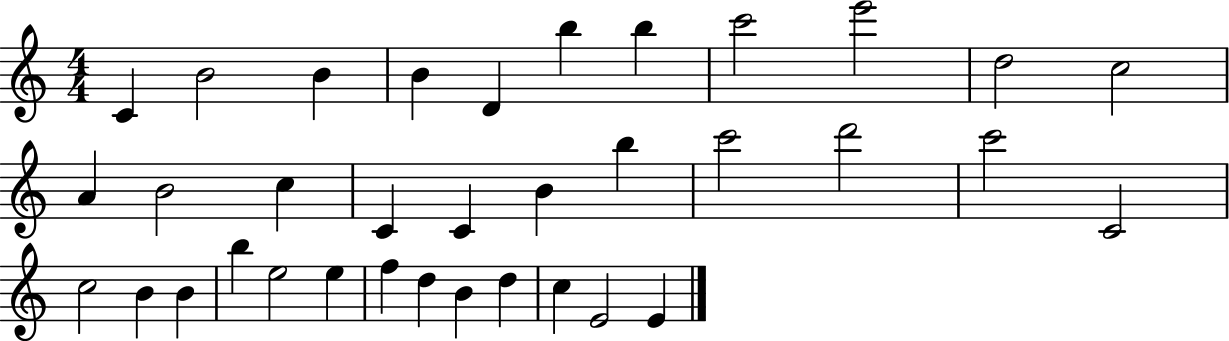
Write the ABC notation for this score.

X:1
T:
M:4/4
L:1/8
K:C
C2 B4 B2 | B2 D2 b2 b2 | c'4 e'4 | d4 c4 |
A2 B4 c2 | C2 C2 B2 b2 | c'4 d'4 | c'4 C4 |
c4 B2 B2 | b2 e4 e2 | f2 d2 B2 d2 | c2 E4 E2 |]